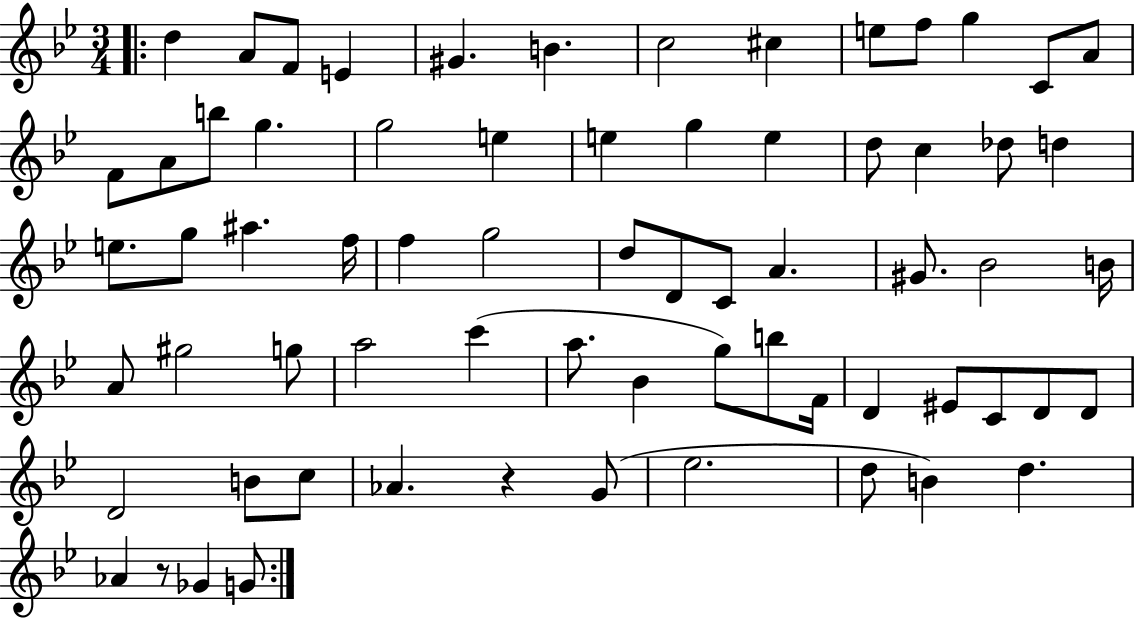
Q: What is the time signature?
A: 3/4